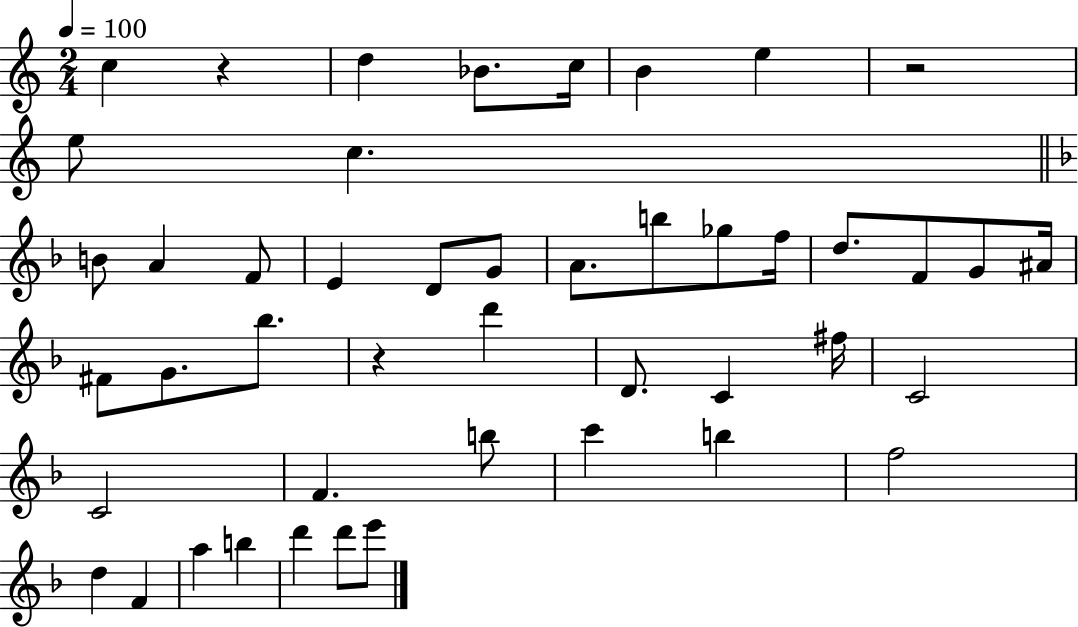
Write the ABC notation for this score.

X:1
T:
M:2/4
L:1/8
Q:1/4=100
K:C
c2 z2 | d2 _B3/2 c/2 | B2 e2 | z4 |
e c3 ||
K:F
=B A2 F | E2 D G | A3/2 =b _g f/2 | d3/2 F G ^A/2 |
^F G3/2 b3/2 | z2 d'2 | D3/2 C2 ^f/2 | C4 |
C4 | F3 =b | c'2 =b2 | f4 |
d2 F2 | a2 =b2 | d'2 d' e' |]